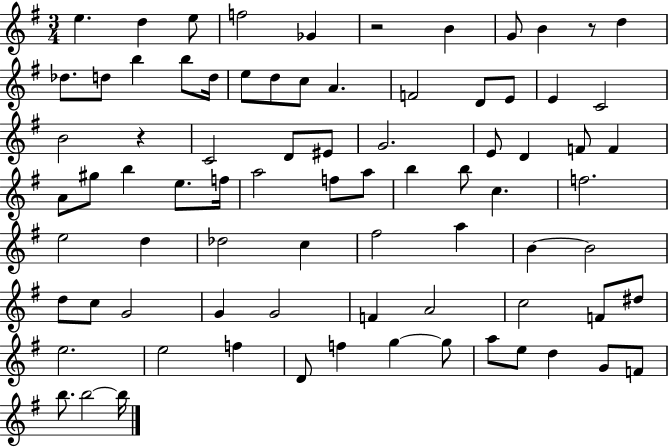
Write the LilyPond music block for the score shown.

{
  \clef treble
  \numericTimeSignature
  \time 3/4
  \key g \major
  e''4. d''4 e''8 | f''2 ges'4 | r2 b'4 | g'8 b'4 r8 d''4 | \break des''8. d''8 b''4 b''8 d''16 | e''8 d''8 c''8 a'4. | f'2 d'8 e'8 | e'4 c'2 | \break b'2 r4 | c'2 d'8 eis'8 | g'2. | e'8 d'4 f'8 f'4 | \break a'8 gis''8 b''4 e''8. f''16 | a''2 f''8 a''8 | b''4 b''8 c''4. | f''2. | \break e''2 d''4 | des''2 c''4 | fis''2 a''4 | b'4~ b'2 | \break d''8 c''8 g'2 | g'4 g'2 | f'4 a'2 | c''2 f'8 dis''8 | \break e''2. | e''2 f''4 | d'8 f''4 g''4~ g''8 | a''8 e''8 d''4 g'8 f'8 | \break b''8. b''2~ b''16 | \bar "|."
}